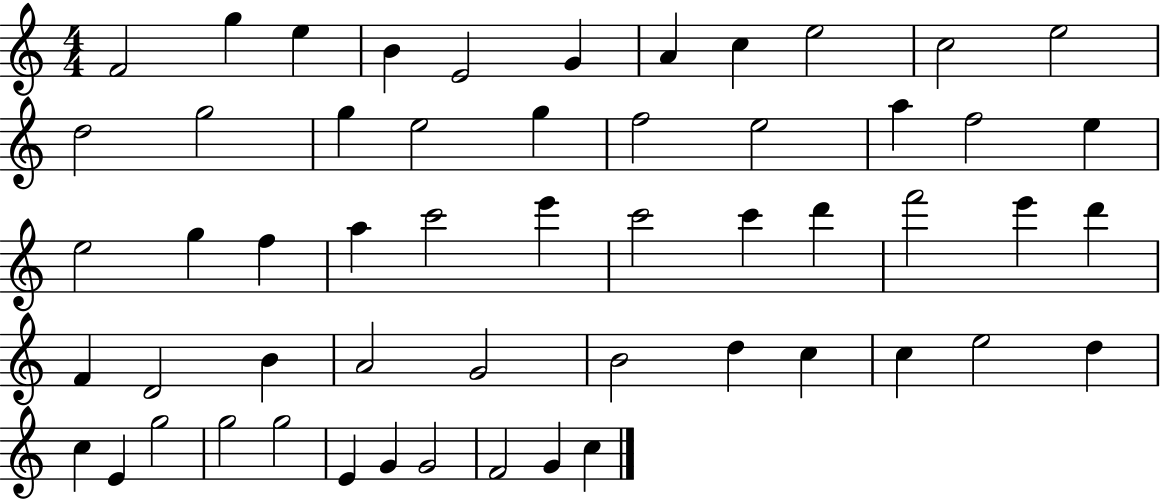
X:1
T:
M:4/4
L:1/8
K:C
F4 g2 e2 | B2 E4 G2 | A2 c2 e4 | c4 e4 |
d4 g4 | g2 e4 g2 | f4 e4 | a2 f4 e2 |
e4 g2 f2 | a2 c'4 e'2 | c'4 c'2 d'2 | f'4 e'2 d'2 |
F2 D4 B2 | A4 G4 | B4 d2 c2 | c2 e4 d2 |
c2 E2 g4 | g4 g4 | E2 G2 G4 | F4 G2 c2 |]